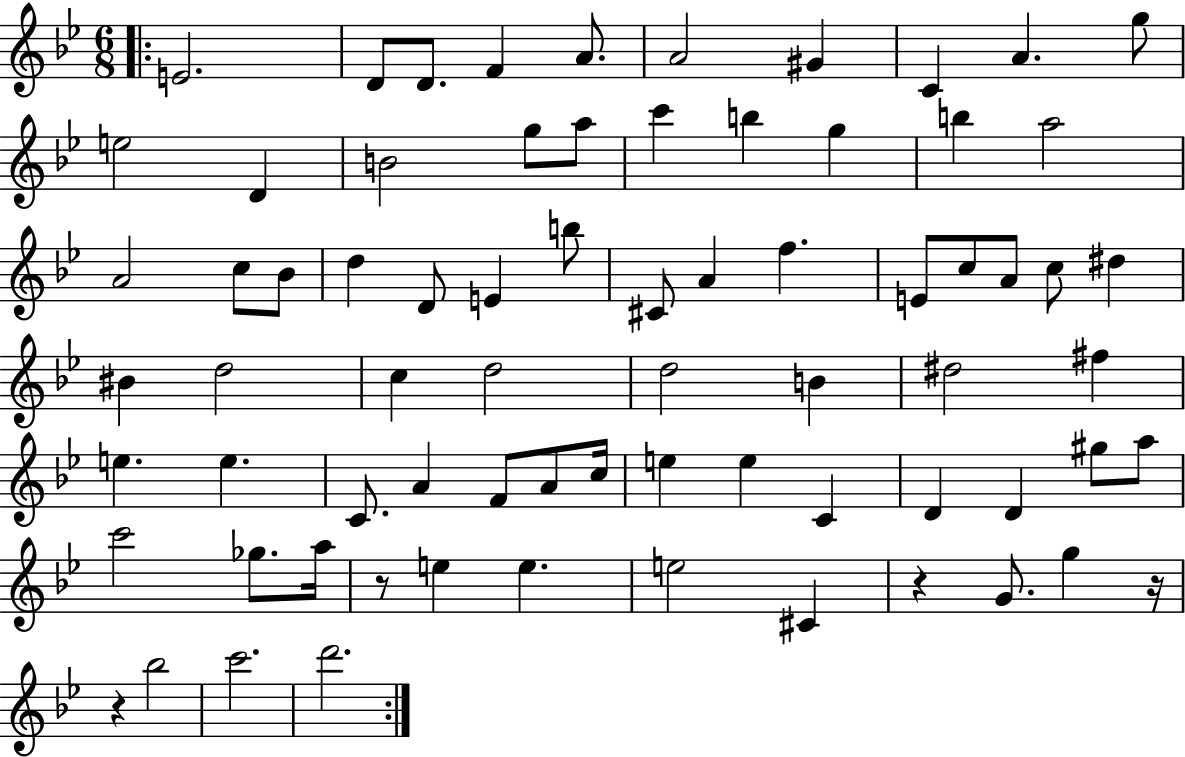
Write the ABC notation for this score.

X:1
T:
M:6/8
L:1/8
K:Bb
|: =E6 | D D3/2 F2 A3/2 | A4 ^G2 | C2 A3 g |
=e4 D2 | =B4 g a | c'2 =b2 g2 | =b2 a4 |
A4 c B | d2 D =E2 =b | ^C A2 f3 | =E c A c ^d2 |
^B2 d4 | c2 d4 | d4 =B2 | ^d4 ^f2 |
=e3 =e3 | C3/2 A2 F A c/2 | =e2 =e2 C2 | D2 D2 ^g a |
c'4 _g3/2 a/2 | z =e2 =e3 | =e4 ^C2 | z2 G3/2 g2 z/2 |
z2 b4 | c'6 | d'6 :|